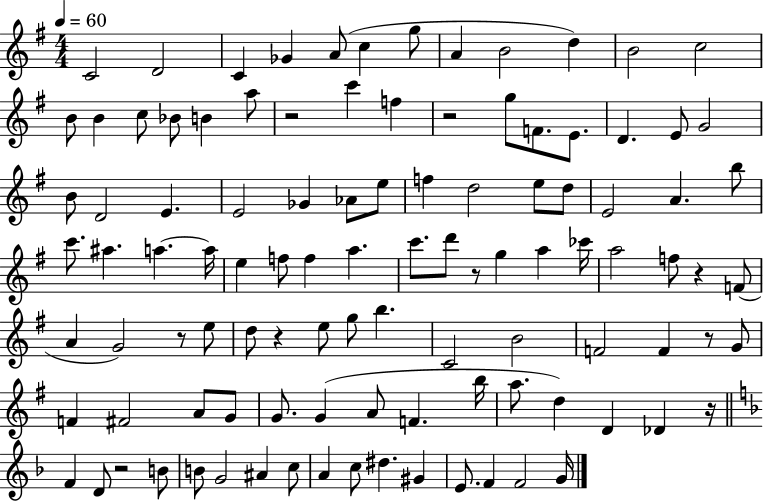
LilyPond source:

{
  \clef treble
  \numericTimeSignature
  \time 4/4
  \key g \major
  \tempo 4 = 60
  c'2 d'2 | c'4 ges'4 a'8( c''4 g''8 | a'4 b'2 d''4) | b'2 c''2 | \break b'8 b'4 c''8 bes'8 b'4 a''8 | r2 c'''4 f''4 | r2 g''8 f'8. e'8. | d'4. e'8 g'2 | \break b'8 d'2 e'4. | e'2 ges'4 aes'8 e''8 | f''4 d''2 e''8 d''8 | e'2 a'4. b''8 | \break c'''8. ais''4. a''4.~ a''16 | e''4 f''8 f''4 a''4. | c'''8. d'''8 r8 g''4 a''4 ces'''16 | a''2 f''8 r4 f'8( | \break a'4 g'2) r8 e''8 | d''8 r4 e''8 g''8 b''4. | c'2 b'2 | f'2 f'4 r8 g'8 | \break f'4 fis'2 a'8 g'8 | g'8. g'4( a'8 f'4. b''16 | a''8. d''4) d'4 des'4 r16 | \bar "||" \break \key f \major f'4 d'8 r2 b'8 | b'8 g'2 ais'4 c''8 | a'4 c''8 dis''4. gis'4 | e'8. f'4 f'2 g'16 | \break \bar "|."
}